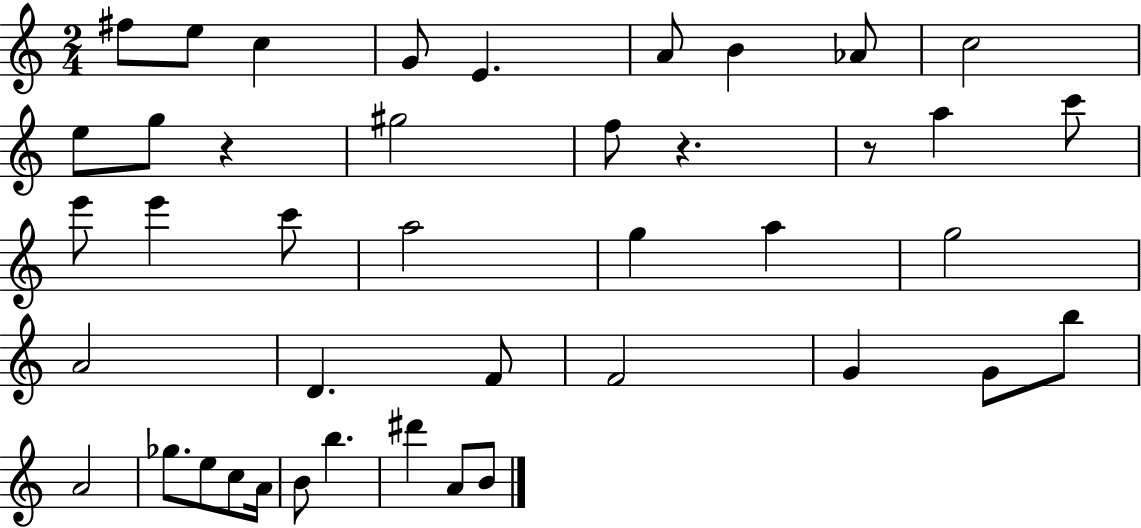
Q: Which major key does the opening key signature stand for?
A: C major